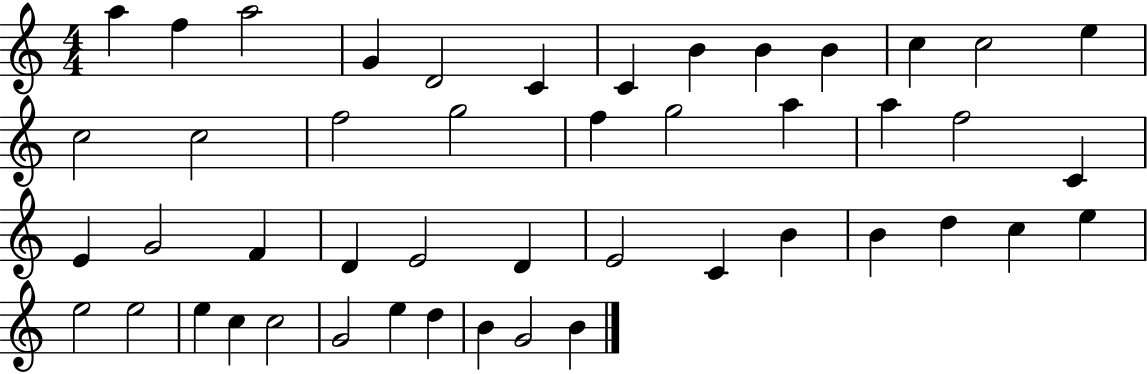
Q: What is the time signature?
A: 4/4